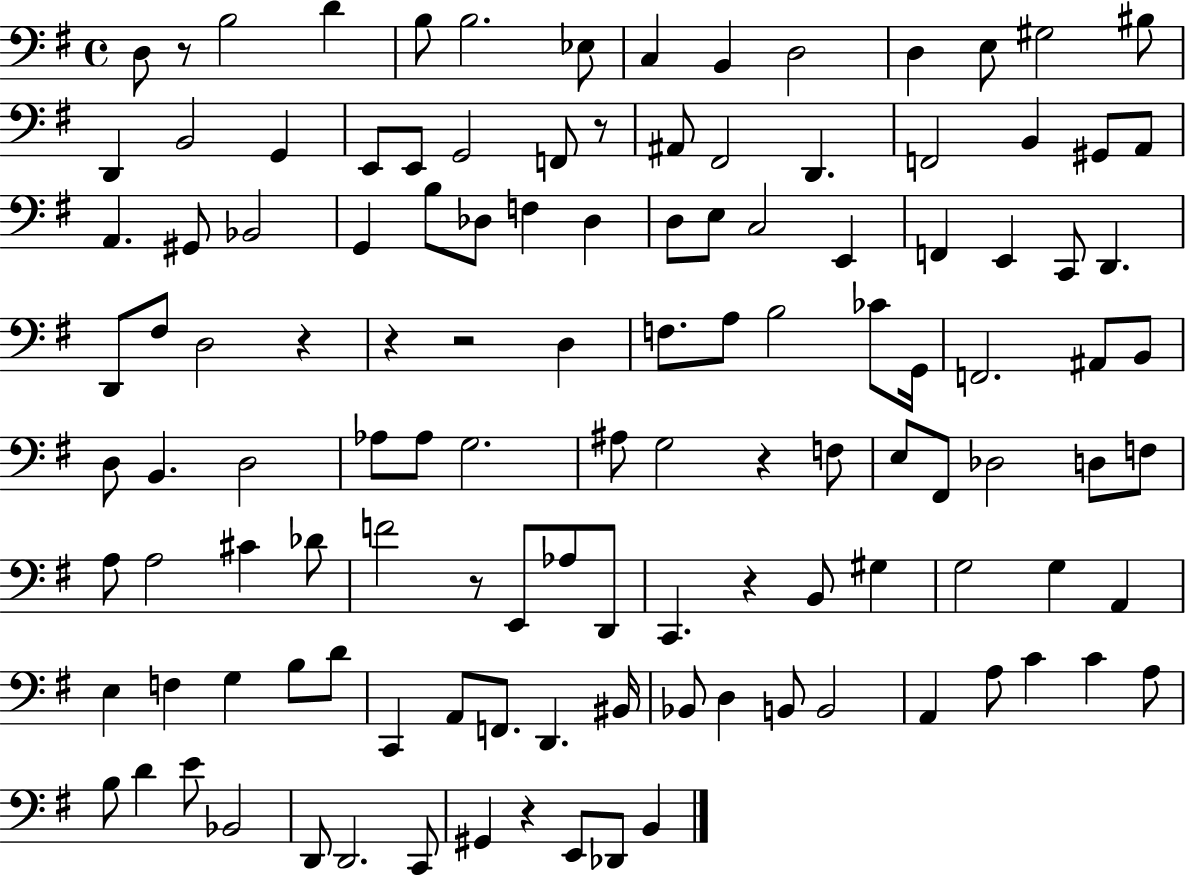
X:1
T:
M:C
L:1/8
K:G clef=bass
D, z B,4 D2 | B, B,6 _E, | C,2 B,,2 D,4 | D,2 E, ^G,4 ^B, |
D,,2 B,,4 G,,2 | E,, E,, G,,4 =F,, z | ^A,, F,,4 D,,3 | =F,,4 B,,2 ^G,, A,, |
A,,3 ^G,, _B,,4 | G,,2 B, _D, =F,2 _D,2 | D, E, C,4 E,,2 | =F,,2 E,,2 C,, D,,3 |
D,, F, D,4 z2 | z2 z4 D,2 | =F,3/2 A, B,4 _C G,,/2 | =F,,6 ^A,, B,, |
D, B,,3 D,4 | _A, _A, G,6 | ^A, G,4 z2 =F, | E, F,, _D,4 =D, =F, |
A, A,4 ^C2 _D | =F4 z E,, _A, D,, | C,,3 z2 B,, ^G,2 | G,4 G,2 A,,2 |
E,2 =F,2 G,2 B, D | C,,2 A,, =F,,3/2 D,,3 ^B,,/2 | _B,, D,2 =B,, =B,,4 | A,,2 A, C2 C2 A, |
B, D2 E _B,,4 | D,, D,,6 C,, | ^G,,2 z2 E,, _D,, B,,2 |]